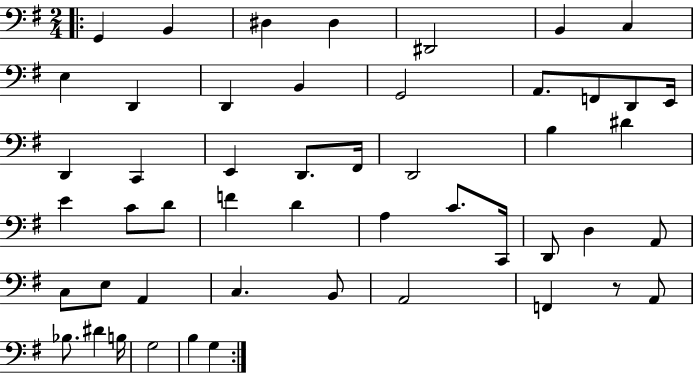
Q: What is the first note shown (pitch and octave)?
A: G2